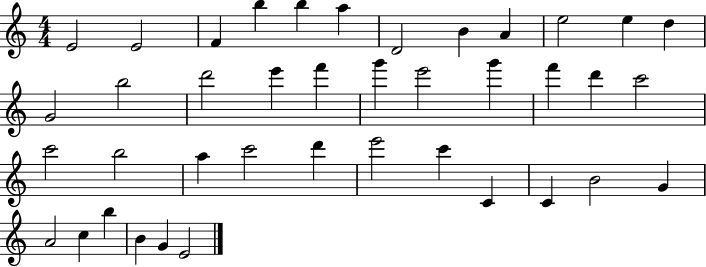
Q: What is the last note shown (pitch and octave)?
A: E4